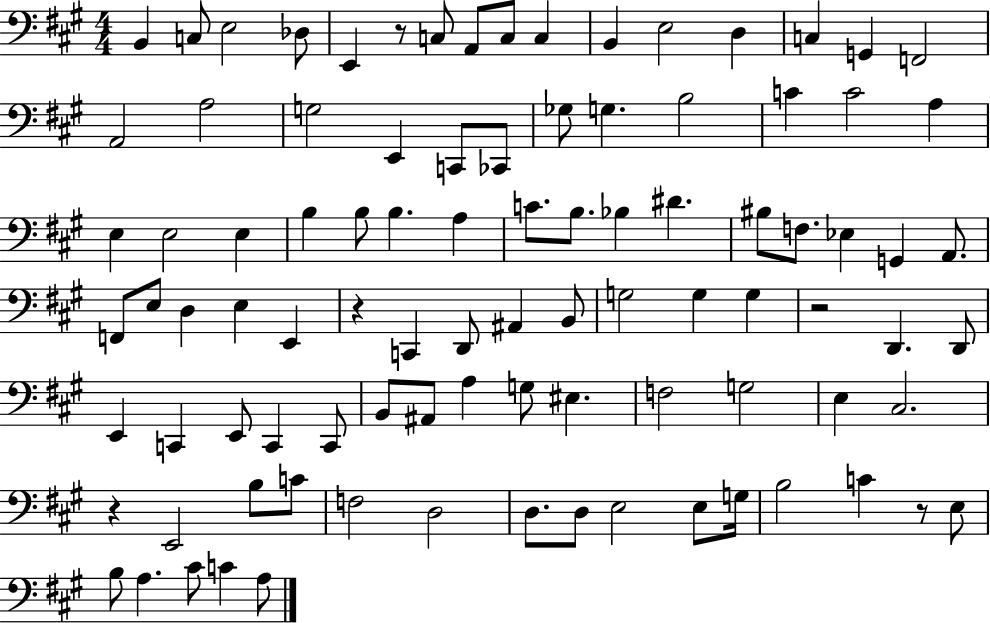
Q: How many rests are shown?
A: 5